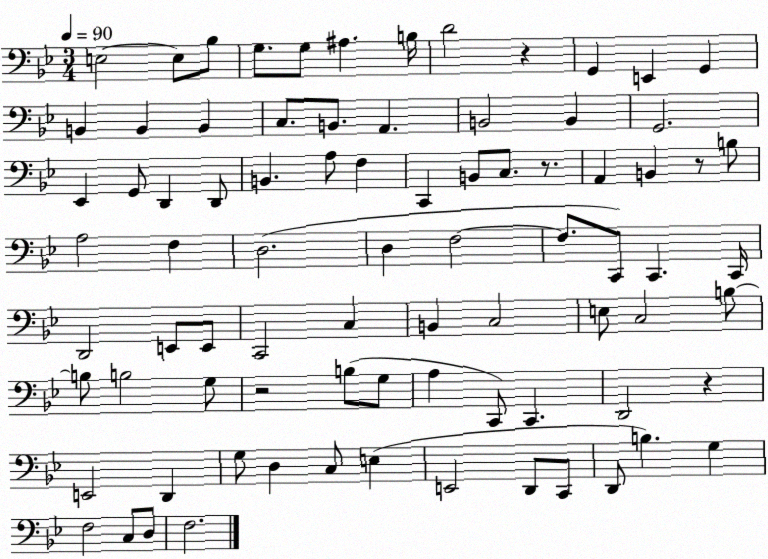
X:1
T:
M:3/4
L:1/8
Q:1/4=90
K:Bb clef=bass
=E,4- =E, B, | G,3/2 G, ^A,3 =B,/2 | D4 z2 | G,,2 =E,,2 G,,2 |
=B,,2 =B,,2 =B,,2 | C,3/2 =B,,3/2 A,,3 | =B,,4 =B,,2 | G,,6 |
E,,2 G,, D,,2 D,, | =B,,3 A, F,2 | C,,2 =B,, C,3/2 z3/2 | A,,2 =B,,2 z =B, |
A,4 F,2 | (D,6 | D,2 F,4- | F,3/2 C,,) C,,3 C,,/2 |
D,,4 =E,, =E,, | C,,4 C,2 | =B,,2 C,4 | =E, C,4 =B,- |
=B, =B,4 G, | z4 (=B, G, | A,2 C,,) C,,3 | D,,4 z2 |
=E,,4 D,,2 | G, D,2 C, (=E,2 | =E,,4 D,, C,, | D,, =B,3) G,2 |
F,4 C, D, | F,6 |]